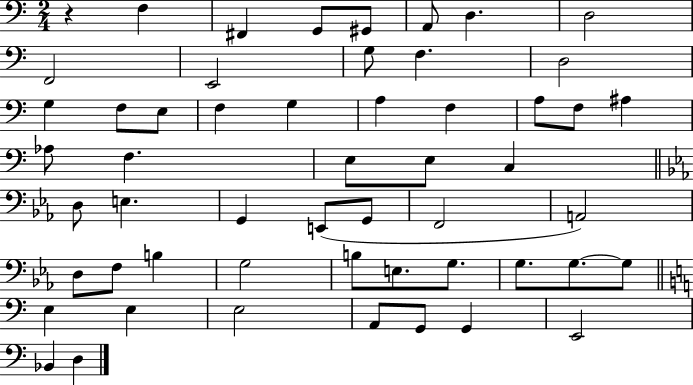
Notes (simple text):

R/q F3/q F#2/q G2/e G#2/e A2/e D3/q. D3/h F2/h E2/h G3/e F3/q. D3/h G3/q F3/e E3/e F3/q G3/q A3/q F3/q A3/e F3/e A#3/q Ab3/e F3/q. E3/e E3/e C3/q D3/e E3/q. G2/q E2/e G2/e F2/h A2/h D3/e F3/e B3/q G3/h B3/e E3/e. G3/e. G3/e. G3/e. G3/e E3/q E3/q E3/h A2/e G2/e G2/q E2/h Bb2/q D3/q